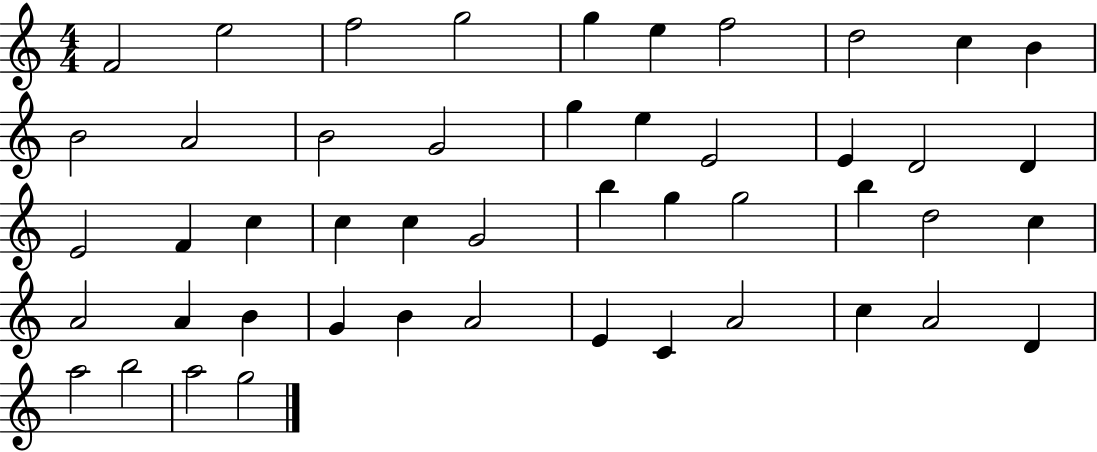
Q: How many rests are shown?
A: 0